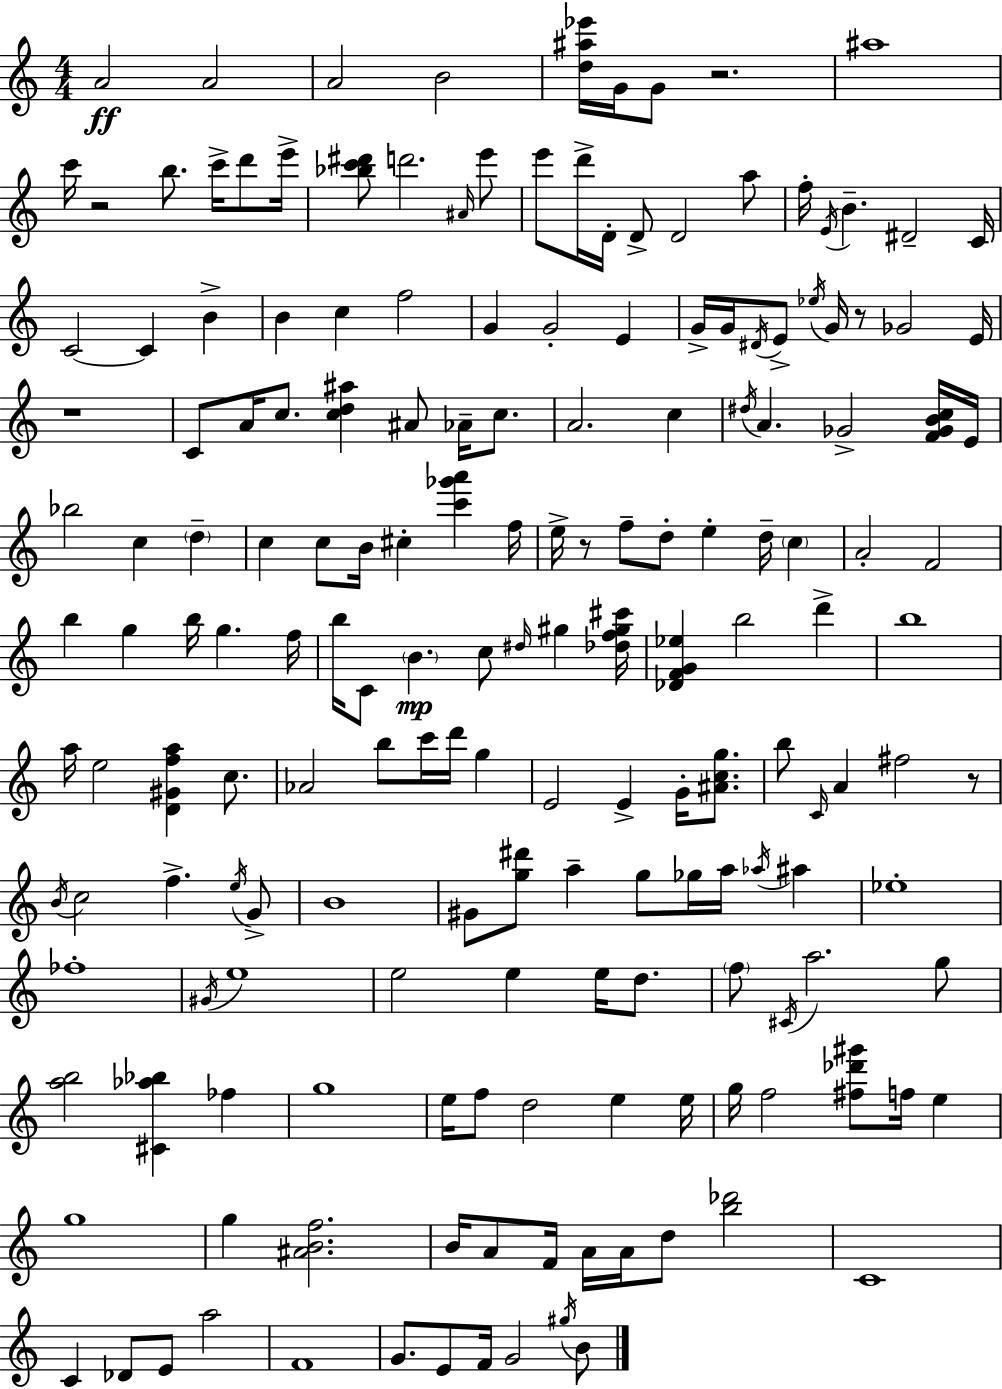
{
  \clef treble
  \numericTimeSignature
  \time 4/4
  \key a \minor
  a'2\ff a'2 | a'2 b'2 | <d'' ais'' ees'''>16 g'16 g'8 r2. | ais''1 | \break c'''16 r2 b''8. c'''16-> d'''8 e'''16-> | <bes'' c''' dis'''>8 d'''2. \grace { ais'16 } e'''8 | e'''8 d'''16-> d'16-. d'8-> d'2 a''8 | f''16-. \acciaccatura { e'16 } b'4.-- dis'2-- c'16 | \break c'2~ c'4 b'4-> | b'4 c''4 f''2 | g'4 g'2-. e'4 | g'16-> g'16 \acciaccatura { dis'16 } e'8-> \acciaccatura { ees''16 } g'16 r8 ges'2 e'16 | \break r1 | c'8 a'16 c''8. <c'' d'' ais''>4 ais'8 aes'16-- c''8. | a'2. c''4 | \acciaccatura { dis''16 } a'4. ges'2-> <f' ges' b' c''>16 e'16 | \break bes''2 c''4 \parenthesize d''4-- | c''4 c''8 b'16 cis''4-. <c''' ges''' a'''>4 f''16 | e''16-> r8 f''8-- d''8-. e''4-. d''16-- \parenthesize c''4 | a'2-. f'2 | \break b''4 g''4 b''16 g''4. f''16 | b''16 c'8 \parenthesize b'4.\mp c''8 \grace { dis''16 } gis''4 <des'' f'' gis'' cis'''>16 | <des' f' g' ees''>4 b''2 d'''4-> | b''1 | \break a''16 e''2 <d' gis' f'' a''>4 c''8. | aes'2 b''8 c'''16 d'''16 g''4 | e'2 e'4-> g'16-. <ais' c'' g''>8. | b''8 \grace { c'16 } a'4 fis''2 r8 | \break \acciaccatura { b'16 } c''2 f''4.-> \acciaccatura { e''16 } g'8-> | b'1 | gis'8 <g'' dis'''>8 a''4-- g''8 ges''16 a''16 \acciaccatura { aes''16 } ais''4 | ees''1-. | \break fes''1-. | \acciaccatura { gis'16 } e''1 | e''2 e''4 e''16 d''8. | \parenthesize f''8 \acciaccatura { cis'16 } a''2. g''8 | \break <a'' b''>2 <cis' aes'' bes''>4 fes''4 | g''1 | e''16 f''8 d''2 e''4 e''16 | g''16 f''2 <fis'' des''' gis'''>8 f''16 e''4 | \break g''1 | g''4 <ais' b' f''>2. | b'16 a'8 f'16 a'16 a'16 d''8 <b'' des'''>2 | c'1 | \break c'4 des'8 e'8 a''2 | f'1 | g'8. e'8 f'16 g'2 \acciaccatura { gis''16 } b'8 | \bar "|."
}